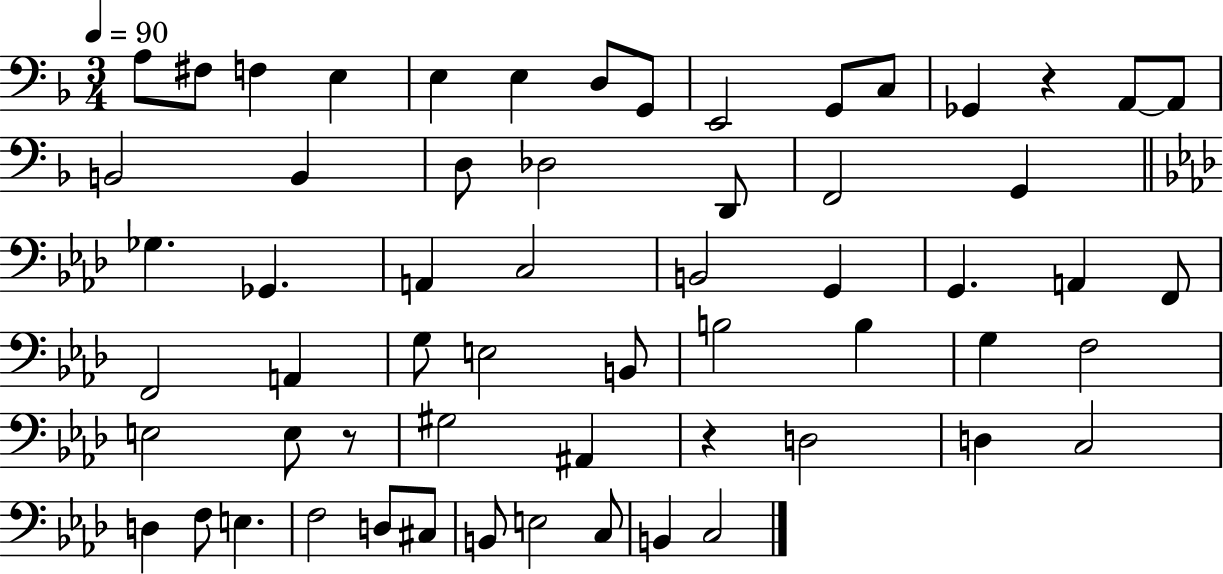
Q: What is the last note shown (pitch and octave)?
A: C3